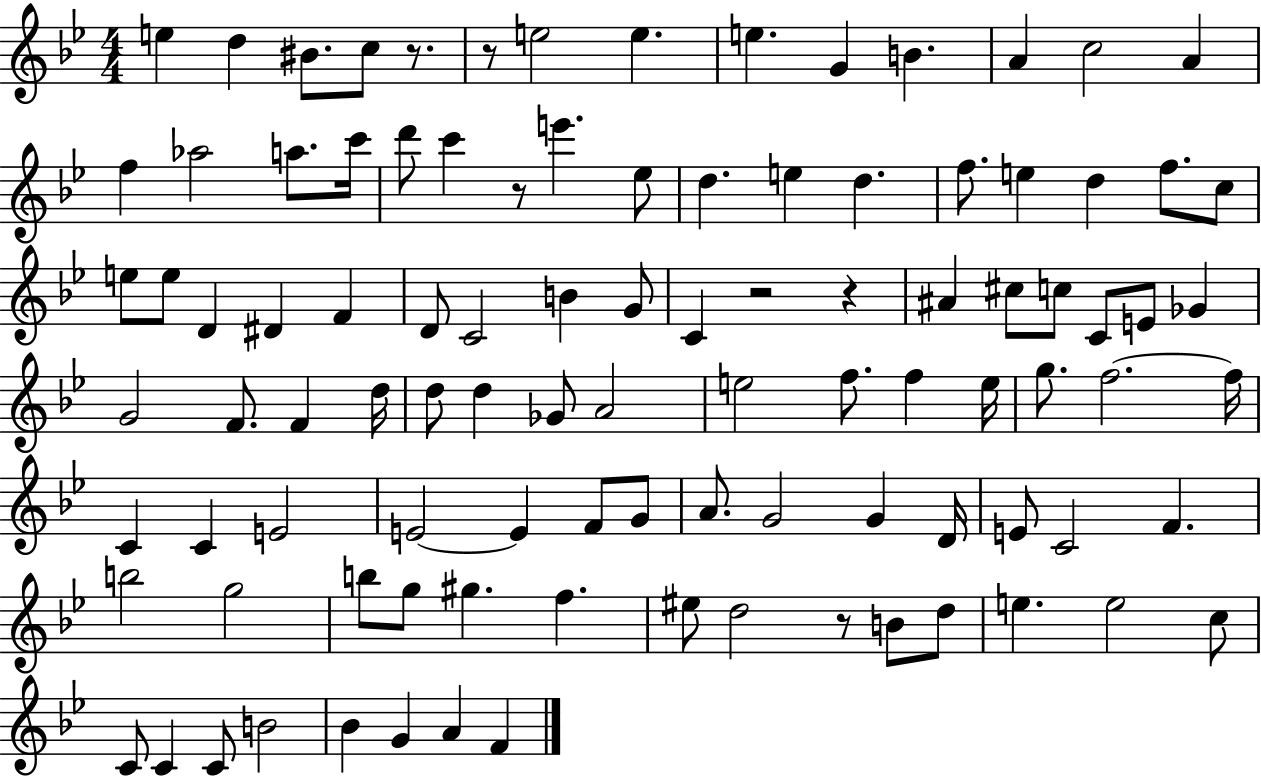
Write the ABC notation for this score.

X:1
T:
M:4/4
L:1/8
K:Bb
=e2 d2 ^B3/2 c z3/2 | z =e4 =e3 | =e3 G2 =B3 | A2 c4 A2 |
f2 _a4 =a3/2 c'/2 | d' c'2 z =e'3 _e | d3 =e2 d3 | f3/2 =e2 d2 f3/2 c |
=e =e D2 ^D2 F2 | D C4 =B2 G | C2 z4 z2 | ^A2 ^c =c =C =E _G2 |
G4 F3/2 F2 d/2 | d d2 _G A4 | =e4 f3/2 f2 =e/2 | g3/2 f6- f/2 |
C2 C2 =E4 | =E4- =E2 F G | A3/2 G4 G2 D/2 | =E C4 F3 |
=b4 g4 | =b g ^g3 f3 | ^e d4 z =B d | =e3 =e4 c |
C C2 C =B4 | B2 G2 A2 F2 |]